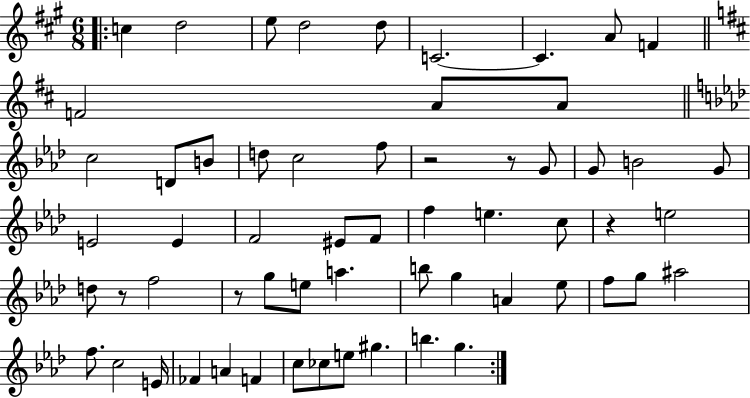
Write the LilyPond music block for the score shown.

{
  \clef treble
  \numericTimeSignature
  \time 6/8
  \key a \major
  \repeat volta 2 { \bar ".|:" c''4 d''2 | e''8 d''2 d''8 | c'2.~ | c'4. a'8 f'4 | \break \bar "||" \break \key d \major f'2 a'8 a'8 | \bar "||" \break \key f \minor c''2 d'8 b'8 | d''8 c''2 f''8 | r2 r8 g'8 | g'8 b'2 g'8 | \break e'2 e'4 | f'2 eis'8 f'8 | f''4 e''4. c''8 | r4 e''2 | \break d''8 r8 f''2 | r8 g''8 e''8 a''4. | b''8 g''4 a'4 ees''8 | f''8 g''8 ais''2 | \break f''8. c''2 e'16 | fes'4 a'4 f'4 | c''8 ces''8 e''8 gis''4. | b''4. g''4. | \break }
}